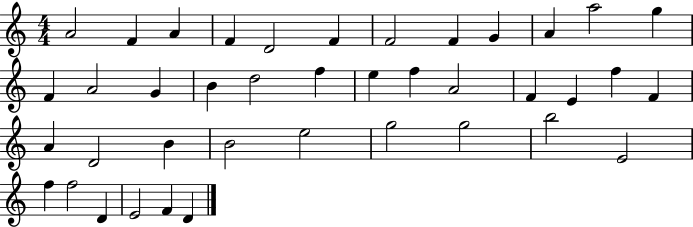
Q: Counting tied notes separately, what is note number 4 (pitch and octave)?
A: F4